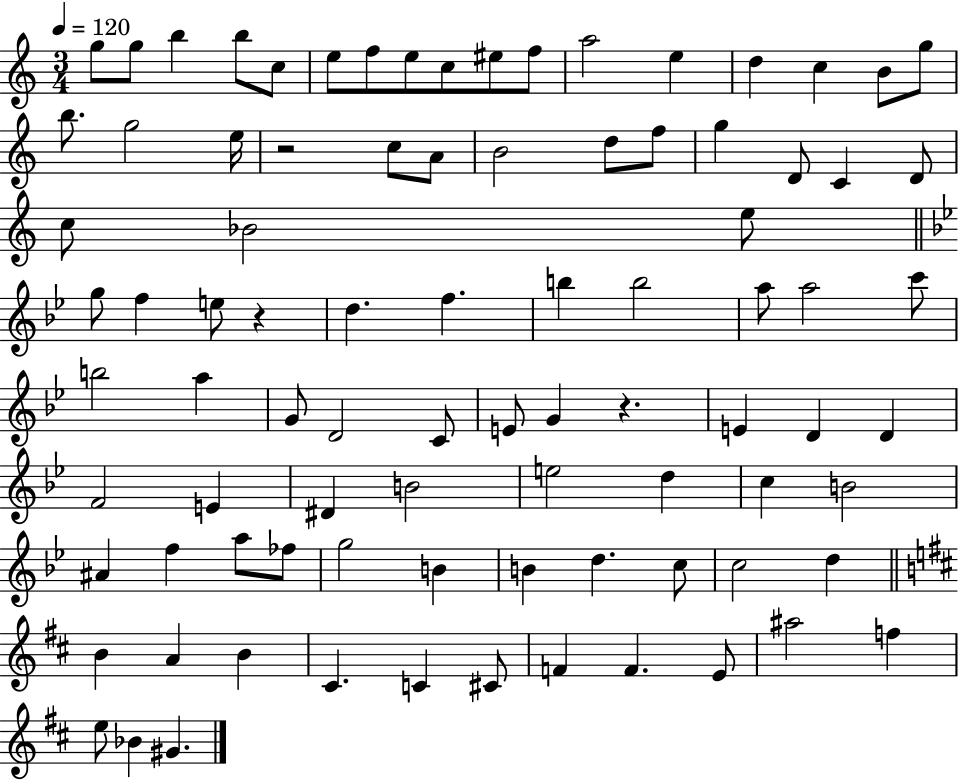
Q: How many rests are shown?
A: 3